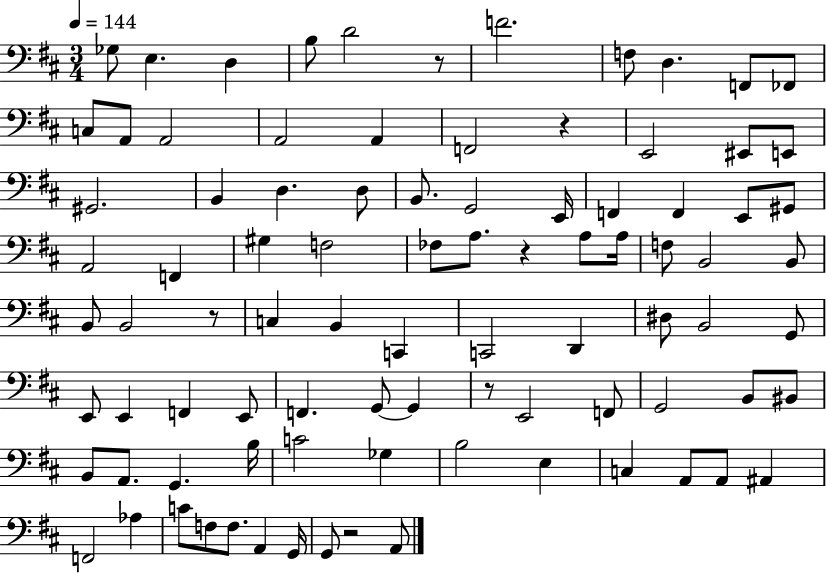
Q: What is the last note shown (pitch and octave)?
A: A2